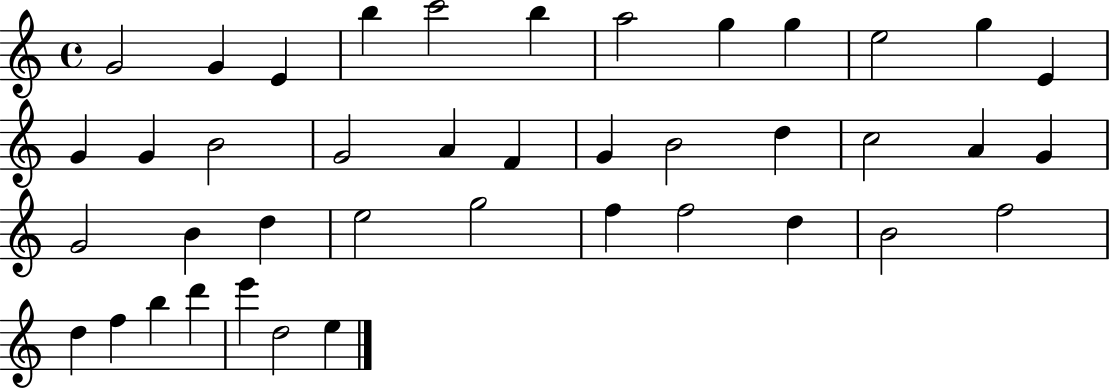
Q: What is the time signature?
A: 4/4